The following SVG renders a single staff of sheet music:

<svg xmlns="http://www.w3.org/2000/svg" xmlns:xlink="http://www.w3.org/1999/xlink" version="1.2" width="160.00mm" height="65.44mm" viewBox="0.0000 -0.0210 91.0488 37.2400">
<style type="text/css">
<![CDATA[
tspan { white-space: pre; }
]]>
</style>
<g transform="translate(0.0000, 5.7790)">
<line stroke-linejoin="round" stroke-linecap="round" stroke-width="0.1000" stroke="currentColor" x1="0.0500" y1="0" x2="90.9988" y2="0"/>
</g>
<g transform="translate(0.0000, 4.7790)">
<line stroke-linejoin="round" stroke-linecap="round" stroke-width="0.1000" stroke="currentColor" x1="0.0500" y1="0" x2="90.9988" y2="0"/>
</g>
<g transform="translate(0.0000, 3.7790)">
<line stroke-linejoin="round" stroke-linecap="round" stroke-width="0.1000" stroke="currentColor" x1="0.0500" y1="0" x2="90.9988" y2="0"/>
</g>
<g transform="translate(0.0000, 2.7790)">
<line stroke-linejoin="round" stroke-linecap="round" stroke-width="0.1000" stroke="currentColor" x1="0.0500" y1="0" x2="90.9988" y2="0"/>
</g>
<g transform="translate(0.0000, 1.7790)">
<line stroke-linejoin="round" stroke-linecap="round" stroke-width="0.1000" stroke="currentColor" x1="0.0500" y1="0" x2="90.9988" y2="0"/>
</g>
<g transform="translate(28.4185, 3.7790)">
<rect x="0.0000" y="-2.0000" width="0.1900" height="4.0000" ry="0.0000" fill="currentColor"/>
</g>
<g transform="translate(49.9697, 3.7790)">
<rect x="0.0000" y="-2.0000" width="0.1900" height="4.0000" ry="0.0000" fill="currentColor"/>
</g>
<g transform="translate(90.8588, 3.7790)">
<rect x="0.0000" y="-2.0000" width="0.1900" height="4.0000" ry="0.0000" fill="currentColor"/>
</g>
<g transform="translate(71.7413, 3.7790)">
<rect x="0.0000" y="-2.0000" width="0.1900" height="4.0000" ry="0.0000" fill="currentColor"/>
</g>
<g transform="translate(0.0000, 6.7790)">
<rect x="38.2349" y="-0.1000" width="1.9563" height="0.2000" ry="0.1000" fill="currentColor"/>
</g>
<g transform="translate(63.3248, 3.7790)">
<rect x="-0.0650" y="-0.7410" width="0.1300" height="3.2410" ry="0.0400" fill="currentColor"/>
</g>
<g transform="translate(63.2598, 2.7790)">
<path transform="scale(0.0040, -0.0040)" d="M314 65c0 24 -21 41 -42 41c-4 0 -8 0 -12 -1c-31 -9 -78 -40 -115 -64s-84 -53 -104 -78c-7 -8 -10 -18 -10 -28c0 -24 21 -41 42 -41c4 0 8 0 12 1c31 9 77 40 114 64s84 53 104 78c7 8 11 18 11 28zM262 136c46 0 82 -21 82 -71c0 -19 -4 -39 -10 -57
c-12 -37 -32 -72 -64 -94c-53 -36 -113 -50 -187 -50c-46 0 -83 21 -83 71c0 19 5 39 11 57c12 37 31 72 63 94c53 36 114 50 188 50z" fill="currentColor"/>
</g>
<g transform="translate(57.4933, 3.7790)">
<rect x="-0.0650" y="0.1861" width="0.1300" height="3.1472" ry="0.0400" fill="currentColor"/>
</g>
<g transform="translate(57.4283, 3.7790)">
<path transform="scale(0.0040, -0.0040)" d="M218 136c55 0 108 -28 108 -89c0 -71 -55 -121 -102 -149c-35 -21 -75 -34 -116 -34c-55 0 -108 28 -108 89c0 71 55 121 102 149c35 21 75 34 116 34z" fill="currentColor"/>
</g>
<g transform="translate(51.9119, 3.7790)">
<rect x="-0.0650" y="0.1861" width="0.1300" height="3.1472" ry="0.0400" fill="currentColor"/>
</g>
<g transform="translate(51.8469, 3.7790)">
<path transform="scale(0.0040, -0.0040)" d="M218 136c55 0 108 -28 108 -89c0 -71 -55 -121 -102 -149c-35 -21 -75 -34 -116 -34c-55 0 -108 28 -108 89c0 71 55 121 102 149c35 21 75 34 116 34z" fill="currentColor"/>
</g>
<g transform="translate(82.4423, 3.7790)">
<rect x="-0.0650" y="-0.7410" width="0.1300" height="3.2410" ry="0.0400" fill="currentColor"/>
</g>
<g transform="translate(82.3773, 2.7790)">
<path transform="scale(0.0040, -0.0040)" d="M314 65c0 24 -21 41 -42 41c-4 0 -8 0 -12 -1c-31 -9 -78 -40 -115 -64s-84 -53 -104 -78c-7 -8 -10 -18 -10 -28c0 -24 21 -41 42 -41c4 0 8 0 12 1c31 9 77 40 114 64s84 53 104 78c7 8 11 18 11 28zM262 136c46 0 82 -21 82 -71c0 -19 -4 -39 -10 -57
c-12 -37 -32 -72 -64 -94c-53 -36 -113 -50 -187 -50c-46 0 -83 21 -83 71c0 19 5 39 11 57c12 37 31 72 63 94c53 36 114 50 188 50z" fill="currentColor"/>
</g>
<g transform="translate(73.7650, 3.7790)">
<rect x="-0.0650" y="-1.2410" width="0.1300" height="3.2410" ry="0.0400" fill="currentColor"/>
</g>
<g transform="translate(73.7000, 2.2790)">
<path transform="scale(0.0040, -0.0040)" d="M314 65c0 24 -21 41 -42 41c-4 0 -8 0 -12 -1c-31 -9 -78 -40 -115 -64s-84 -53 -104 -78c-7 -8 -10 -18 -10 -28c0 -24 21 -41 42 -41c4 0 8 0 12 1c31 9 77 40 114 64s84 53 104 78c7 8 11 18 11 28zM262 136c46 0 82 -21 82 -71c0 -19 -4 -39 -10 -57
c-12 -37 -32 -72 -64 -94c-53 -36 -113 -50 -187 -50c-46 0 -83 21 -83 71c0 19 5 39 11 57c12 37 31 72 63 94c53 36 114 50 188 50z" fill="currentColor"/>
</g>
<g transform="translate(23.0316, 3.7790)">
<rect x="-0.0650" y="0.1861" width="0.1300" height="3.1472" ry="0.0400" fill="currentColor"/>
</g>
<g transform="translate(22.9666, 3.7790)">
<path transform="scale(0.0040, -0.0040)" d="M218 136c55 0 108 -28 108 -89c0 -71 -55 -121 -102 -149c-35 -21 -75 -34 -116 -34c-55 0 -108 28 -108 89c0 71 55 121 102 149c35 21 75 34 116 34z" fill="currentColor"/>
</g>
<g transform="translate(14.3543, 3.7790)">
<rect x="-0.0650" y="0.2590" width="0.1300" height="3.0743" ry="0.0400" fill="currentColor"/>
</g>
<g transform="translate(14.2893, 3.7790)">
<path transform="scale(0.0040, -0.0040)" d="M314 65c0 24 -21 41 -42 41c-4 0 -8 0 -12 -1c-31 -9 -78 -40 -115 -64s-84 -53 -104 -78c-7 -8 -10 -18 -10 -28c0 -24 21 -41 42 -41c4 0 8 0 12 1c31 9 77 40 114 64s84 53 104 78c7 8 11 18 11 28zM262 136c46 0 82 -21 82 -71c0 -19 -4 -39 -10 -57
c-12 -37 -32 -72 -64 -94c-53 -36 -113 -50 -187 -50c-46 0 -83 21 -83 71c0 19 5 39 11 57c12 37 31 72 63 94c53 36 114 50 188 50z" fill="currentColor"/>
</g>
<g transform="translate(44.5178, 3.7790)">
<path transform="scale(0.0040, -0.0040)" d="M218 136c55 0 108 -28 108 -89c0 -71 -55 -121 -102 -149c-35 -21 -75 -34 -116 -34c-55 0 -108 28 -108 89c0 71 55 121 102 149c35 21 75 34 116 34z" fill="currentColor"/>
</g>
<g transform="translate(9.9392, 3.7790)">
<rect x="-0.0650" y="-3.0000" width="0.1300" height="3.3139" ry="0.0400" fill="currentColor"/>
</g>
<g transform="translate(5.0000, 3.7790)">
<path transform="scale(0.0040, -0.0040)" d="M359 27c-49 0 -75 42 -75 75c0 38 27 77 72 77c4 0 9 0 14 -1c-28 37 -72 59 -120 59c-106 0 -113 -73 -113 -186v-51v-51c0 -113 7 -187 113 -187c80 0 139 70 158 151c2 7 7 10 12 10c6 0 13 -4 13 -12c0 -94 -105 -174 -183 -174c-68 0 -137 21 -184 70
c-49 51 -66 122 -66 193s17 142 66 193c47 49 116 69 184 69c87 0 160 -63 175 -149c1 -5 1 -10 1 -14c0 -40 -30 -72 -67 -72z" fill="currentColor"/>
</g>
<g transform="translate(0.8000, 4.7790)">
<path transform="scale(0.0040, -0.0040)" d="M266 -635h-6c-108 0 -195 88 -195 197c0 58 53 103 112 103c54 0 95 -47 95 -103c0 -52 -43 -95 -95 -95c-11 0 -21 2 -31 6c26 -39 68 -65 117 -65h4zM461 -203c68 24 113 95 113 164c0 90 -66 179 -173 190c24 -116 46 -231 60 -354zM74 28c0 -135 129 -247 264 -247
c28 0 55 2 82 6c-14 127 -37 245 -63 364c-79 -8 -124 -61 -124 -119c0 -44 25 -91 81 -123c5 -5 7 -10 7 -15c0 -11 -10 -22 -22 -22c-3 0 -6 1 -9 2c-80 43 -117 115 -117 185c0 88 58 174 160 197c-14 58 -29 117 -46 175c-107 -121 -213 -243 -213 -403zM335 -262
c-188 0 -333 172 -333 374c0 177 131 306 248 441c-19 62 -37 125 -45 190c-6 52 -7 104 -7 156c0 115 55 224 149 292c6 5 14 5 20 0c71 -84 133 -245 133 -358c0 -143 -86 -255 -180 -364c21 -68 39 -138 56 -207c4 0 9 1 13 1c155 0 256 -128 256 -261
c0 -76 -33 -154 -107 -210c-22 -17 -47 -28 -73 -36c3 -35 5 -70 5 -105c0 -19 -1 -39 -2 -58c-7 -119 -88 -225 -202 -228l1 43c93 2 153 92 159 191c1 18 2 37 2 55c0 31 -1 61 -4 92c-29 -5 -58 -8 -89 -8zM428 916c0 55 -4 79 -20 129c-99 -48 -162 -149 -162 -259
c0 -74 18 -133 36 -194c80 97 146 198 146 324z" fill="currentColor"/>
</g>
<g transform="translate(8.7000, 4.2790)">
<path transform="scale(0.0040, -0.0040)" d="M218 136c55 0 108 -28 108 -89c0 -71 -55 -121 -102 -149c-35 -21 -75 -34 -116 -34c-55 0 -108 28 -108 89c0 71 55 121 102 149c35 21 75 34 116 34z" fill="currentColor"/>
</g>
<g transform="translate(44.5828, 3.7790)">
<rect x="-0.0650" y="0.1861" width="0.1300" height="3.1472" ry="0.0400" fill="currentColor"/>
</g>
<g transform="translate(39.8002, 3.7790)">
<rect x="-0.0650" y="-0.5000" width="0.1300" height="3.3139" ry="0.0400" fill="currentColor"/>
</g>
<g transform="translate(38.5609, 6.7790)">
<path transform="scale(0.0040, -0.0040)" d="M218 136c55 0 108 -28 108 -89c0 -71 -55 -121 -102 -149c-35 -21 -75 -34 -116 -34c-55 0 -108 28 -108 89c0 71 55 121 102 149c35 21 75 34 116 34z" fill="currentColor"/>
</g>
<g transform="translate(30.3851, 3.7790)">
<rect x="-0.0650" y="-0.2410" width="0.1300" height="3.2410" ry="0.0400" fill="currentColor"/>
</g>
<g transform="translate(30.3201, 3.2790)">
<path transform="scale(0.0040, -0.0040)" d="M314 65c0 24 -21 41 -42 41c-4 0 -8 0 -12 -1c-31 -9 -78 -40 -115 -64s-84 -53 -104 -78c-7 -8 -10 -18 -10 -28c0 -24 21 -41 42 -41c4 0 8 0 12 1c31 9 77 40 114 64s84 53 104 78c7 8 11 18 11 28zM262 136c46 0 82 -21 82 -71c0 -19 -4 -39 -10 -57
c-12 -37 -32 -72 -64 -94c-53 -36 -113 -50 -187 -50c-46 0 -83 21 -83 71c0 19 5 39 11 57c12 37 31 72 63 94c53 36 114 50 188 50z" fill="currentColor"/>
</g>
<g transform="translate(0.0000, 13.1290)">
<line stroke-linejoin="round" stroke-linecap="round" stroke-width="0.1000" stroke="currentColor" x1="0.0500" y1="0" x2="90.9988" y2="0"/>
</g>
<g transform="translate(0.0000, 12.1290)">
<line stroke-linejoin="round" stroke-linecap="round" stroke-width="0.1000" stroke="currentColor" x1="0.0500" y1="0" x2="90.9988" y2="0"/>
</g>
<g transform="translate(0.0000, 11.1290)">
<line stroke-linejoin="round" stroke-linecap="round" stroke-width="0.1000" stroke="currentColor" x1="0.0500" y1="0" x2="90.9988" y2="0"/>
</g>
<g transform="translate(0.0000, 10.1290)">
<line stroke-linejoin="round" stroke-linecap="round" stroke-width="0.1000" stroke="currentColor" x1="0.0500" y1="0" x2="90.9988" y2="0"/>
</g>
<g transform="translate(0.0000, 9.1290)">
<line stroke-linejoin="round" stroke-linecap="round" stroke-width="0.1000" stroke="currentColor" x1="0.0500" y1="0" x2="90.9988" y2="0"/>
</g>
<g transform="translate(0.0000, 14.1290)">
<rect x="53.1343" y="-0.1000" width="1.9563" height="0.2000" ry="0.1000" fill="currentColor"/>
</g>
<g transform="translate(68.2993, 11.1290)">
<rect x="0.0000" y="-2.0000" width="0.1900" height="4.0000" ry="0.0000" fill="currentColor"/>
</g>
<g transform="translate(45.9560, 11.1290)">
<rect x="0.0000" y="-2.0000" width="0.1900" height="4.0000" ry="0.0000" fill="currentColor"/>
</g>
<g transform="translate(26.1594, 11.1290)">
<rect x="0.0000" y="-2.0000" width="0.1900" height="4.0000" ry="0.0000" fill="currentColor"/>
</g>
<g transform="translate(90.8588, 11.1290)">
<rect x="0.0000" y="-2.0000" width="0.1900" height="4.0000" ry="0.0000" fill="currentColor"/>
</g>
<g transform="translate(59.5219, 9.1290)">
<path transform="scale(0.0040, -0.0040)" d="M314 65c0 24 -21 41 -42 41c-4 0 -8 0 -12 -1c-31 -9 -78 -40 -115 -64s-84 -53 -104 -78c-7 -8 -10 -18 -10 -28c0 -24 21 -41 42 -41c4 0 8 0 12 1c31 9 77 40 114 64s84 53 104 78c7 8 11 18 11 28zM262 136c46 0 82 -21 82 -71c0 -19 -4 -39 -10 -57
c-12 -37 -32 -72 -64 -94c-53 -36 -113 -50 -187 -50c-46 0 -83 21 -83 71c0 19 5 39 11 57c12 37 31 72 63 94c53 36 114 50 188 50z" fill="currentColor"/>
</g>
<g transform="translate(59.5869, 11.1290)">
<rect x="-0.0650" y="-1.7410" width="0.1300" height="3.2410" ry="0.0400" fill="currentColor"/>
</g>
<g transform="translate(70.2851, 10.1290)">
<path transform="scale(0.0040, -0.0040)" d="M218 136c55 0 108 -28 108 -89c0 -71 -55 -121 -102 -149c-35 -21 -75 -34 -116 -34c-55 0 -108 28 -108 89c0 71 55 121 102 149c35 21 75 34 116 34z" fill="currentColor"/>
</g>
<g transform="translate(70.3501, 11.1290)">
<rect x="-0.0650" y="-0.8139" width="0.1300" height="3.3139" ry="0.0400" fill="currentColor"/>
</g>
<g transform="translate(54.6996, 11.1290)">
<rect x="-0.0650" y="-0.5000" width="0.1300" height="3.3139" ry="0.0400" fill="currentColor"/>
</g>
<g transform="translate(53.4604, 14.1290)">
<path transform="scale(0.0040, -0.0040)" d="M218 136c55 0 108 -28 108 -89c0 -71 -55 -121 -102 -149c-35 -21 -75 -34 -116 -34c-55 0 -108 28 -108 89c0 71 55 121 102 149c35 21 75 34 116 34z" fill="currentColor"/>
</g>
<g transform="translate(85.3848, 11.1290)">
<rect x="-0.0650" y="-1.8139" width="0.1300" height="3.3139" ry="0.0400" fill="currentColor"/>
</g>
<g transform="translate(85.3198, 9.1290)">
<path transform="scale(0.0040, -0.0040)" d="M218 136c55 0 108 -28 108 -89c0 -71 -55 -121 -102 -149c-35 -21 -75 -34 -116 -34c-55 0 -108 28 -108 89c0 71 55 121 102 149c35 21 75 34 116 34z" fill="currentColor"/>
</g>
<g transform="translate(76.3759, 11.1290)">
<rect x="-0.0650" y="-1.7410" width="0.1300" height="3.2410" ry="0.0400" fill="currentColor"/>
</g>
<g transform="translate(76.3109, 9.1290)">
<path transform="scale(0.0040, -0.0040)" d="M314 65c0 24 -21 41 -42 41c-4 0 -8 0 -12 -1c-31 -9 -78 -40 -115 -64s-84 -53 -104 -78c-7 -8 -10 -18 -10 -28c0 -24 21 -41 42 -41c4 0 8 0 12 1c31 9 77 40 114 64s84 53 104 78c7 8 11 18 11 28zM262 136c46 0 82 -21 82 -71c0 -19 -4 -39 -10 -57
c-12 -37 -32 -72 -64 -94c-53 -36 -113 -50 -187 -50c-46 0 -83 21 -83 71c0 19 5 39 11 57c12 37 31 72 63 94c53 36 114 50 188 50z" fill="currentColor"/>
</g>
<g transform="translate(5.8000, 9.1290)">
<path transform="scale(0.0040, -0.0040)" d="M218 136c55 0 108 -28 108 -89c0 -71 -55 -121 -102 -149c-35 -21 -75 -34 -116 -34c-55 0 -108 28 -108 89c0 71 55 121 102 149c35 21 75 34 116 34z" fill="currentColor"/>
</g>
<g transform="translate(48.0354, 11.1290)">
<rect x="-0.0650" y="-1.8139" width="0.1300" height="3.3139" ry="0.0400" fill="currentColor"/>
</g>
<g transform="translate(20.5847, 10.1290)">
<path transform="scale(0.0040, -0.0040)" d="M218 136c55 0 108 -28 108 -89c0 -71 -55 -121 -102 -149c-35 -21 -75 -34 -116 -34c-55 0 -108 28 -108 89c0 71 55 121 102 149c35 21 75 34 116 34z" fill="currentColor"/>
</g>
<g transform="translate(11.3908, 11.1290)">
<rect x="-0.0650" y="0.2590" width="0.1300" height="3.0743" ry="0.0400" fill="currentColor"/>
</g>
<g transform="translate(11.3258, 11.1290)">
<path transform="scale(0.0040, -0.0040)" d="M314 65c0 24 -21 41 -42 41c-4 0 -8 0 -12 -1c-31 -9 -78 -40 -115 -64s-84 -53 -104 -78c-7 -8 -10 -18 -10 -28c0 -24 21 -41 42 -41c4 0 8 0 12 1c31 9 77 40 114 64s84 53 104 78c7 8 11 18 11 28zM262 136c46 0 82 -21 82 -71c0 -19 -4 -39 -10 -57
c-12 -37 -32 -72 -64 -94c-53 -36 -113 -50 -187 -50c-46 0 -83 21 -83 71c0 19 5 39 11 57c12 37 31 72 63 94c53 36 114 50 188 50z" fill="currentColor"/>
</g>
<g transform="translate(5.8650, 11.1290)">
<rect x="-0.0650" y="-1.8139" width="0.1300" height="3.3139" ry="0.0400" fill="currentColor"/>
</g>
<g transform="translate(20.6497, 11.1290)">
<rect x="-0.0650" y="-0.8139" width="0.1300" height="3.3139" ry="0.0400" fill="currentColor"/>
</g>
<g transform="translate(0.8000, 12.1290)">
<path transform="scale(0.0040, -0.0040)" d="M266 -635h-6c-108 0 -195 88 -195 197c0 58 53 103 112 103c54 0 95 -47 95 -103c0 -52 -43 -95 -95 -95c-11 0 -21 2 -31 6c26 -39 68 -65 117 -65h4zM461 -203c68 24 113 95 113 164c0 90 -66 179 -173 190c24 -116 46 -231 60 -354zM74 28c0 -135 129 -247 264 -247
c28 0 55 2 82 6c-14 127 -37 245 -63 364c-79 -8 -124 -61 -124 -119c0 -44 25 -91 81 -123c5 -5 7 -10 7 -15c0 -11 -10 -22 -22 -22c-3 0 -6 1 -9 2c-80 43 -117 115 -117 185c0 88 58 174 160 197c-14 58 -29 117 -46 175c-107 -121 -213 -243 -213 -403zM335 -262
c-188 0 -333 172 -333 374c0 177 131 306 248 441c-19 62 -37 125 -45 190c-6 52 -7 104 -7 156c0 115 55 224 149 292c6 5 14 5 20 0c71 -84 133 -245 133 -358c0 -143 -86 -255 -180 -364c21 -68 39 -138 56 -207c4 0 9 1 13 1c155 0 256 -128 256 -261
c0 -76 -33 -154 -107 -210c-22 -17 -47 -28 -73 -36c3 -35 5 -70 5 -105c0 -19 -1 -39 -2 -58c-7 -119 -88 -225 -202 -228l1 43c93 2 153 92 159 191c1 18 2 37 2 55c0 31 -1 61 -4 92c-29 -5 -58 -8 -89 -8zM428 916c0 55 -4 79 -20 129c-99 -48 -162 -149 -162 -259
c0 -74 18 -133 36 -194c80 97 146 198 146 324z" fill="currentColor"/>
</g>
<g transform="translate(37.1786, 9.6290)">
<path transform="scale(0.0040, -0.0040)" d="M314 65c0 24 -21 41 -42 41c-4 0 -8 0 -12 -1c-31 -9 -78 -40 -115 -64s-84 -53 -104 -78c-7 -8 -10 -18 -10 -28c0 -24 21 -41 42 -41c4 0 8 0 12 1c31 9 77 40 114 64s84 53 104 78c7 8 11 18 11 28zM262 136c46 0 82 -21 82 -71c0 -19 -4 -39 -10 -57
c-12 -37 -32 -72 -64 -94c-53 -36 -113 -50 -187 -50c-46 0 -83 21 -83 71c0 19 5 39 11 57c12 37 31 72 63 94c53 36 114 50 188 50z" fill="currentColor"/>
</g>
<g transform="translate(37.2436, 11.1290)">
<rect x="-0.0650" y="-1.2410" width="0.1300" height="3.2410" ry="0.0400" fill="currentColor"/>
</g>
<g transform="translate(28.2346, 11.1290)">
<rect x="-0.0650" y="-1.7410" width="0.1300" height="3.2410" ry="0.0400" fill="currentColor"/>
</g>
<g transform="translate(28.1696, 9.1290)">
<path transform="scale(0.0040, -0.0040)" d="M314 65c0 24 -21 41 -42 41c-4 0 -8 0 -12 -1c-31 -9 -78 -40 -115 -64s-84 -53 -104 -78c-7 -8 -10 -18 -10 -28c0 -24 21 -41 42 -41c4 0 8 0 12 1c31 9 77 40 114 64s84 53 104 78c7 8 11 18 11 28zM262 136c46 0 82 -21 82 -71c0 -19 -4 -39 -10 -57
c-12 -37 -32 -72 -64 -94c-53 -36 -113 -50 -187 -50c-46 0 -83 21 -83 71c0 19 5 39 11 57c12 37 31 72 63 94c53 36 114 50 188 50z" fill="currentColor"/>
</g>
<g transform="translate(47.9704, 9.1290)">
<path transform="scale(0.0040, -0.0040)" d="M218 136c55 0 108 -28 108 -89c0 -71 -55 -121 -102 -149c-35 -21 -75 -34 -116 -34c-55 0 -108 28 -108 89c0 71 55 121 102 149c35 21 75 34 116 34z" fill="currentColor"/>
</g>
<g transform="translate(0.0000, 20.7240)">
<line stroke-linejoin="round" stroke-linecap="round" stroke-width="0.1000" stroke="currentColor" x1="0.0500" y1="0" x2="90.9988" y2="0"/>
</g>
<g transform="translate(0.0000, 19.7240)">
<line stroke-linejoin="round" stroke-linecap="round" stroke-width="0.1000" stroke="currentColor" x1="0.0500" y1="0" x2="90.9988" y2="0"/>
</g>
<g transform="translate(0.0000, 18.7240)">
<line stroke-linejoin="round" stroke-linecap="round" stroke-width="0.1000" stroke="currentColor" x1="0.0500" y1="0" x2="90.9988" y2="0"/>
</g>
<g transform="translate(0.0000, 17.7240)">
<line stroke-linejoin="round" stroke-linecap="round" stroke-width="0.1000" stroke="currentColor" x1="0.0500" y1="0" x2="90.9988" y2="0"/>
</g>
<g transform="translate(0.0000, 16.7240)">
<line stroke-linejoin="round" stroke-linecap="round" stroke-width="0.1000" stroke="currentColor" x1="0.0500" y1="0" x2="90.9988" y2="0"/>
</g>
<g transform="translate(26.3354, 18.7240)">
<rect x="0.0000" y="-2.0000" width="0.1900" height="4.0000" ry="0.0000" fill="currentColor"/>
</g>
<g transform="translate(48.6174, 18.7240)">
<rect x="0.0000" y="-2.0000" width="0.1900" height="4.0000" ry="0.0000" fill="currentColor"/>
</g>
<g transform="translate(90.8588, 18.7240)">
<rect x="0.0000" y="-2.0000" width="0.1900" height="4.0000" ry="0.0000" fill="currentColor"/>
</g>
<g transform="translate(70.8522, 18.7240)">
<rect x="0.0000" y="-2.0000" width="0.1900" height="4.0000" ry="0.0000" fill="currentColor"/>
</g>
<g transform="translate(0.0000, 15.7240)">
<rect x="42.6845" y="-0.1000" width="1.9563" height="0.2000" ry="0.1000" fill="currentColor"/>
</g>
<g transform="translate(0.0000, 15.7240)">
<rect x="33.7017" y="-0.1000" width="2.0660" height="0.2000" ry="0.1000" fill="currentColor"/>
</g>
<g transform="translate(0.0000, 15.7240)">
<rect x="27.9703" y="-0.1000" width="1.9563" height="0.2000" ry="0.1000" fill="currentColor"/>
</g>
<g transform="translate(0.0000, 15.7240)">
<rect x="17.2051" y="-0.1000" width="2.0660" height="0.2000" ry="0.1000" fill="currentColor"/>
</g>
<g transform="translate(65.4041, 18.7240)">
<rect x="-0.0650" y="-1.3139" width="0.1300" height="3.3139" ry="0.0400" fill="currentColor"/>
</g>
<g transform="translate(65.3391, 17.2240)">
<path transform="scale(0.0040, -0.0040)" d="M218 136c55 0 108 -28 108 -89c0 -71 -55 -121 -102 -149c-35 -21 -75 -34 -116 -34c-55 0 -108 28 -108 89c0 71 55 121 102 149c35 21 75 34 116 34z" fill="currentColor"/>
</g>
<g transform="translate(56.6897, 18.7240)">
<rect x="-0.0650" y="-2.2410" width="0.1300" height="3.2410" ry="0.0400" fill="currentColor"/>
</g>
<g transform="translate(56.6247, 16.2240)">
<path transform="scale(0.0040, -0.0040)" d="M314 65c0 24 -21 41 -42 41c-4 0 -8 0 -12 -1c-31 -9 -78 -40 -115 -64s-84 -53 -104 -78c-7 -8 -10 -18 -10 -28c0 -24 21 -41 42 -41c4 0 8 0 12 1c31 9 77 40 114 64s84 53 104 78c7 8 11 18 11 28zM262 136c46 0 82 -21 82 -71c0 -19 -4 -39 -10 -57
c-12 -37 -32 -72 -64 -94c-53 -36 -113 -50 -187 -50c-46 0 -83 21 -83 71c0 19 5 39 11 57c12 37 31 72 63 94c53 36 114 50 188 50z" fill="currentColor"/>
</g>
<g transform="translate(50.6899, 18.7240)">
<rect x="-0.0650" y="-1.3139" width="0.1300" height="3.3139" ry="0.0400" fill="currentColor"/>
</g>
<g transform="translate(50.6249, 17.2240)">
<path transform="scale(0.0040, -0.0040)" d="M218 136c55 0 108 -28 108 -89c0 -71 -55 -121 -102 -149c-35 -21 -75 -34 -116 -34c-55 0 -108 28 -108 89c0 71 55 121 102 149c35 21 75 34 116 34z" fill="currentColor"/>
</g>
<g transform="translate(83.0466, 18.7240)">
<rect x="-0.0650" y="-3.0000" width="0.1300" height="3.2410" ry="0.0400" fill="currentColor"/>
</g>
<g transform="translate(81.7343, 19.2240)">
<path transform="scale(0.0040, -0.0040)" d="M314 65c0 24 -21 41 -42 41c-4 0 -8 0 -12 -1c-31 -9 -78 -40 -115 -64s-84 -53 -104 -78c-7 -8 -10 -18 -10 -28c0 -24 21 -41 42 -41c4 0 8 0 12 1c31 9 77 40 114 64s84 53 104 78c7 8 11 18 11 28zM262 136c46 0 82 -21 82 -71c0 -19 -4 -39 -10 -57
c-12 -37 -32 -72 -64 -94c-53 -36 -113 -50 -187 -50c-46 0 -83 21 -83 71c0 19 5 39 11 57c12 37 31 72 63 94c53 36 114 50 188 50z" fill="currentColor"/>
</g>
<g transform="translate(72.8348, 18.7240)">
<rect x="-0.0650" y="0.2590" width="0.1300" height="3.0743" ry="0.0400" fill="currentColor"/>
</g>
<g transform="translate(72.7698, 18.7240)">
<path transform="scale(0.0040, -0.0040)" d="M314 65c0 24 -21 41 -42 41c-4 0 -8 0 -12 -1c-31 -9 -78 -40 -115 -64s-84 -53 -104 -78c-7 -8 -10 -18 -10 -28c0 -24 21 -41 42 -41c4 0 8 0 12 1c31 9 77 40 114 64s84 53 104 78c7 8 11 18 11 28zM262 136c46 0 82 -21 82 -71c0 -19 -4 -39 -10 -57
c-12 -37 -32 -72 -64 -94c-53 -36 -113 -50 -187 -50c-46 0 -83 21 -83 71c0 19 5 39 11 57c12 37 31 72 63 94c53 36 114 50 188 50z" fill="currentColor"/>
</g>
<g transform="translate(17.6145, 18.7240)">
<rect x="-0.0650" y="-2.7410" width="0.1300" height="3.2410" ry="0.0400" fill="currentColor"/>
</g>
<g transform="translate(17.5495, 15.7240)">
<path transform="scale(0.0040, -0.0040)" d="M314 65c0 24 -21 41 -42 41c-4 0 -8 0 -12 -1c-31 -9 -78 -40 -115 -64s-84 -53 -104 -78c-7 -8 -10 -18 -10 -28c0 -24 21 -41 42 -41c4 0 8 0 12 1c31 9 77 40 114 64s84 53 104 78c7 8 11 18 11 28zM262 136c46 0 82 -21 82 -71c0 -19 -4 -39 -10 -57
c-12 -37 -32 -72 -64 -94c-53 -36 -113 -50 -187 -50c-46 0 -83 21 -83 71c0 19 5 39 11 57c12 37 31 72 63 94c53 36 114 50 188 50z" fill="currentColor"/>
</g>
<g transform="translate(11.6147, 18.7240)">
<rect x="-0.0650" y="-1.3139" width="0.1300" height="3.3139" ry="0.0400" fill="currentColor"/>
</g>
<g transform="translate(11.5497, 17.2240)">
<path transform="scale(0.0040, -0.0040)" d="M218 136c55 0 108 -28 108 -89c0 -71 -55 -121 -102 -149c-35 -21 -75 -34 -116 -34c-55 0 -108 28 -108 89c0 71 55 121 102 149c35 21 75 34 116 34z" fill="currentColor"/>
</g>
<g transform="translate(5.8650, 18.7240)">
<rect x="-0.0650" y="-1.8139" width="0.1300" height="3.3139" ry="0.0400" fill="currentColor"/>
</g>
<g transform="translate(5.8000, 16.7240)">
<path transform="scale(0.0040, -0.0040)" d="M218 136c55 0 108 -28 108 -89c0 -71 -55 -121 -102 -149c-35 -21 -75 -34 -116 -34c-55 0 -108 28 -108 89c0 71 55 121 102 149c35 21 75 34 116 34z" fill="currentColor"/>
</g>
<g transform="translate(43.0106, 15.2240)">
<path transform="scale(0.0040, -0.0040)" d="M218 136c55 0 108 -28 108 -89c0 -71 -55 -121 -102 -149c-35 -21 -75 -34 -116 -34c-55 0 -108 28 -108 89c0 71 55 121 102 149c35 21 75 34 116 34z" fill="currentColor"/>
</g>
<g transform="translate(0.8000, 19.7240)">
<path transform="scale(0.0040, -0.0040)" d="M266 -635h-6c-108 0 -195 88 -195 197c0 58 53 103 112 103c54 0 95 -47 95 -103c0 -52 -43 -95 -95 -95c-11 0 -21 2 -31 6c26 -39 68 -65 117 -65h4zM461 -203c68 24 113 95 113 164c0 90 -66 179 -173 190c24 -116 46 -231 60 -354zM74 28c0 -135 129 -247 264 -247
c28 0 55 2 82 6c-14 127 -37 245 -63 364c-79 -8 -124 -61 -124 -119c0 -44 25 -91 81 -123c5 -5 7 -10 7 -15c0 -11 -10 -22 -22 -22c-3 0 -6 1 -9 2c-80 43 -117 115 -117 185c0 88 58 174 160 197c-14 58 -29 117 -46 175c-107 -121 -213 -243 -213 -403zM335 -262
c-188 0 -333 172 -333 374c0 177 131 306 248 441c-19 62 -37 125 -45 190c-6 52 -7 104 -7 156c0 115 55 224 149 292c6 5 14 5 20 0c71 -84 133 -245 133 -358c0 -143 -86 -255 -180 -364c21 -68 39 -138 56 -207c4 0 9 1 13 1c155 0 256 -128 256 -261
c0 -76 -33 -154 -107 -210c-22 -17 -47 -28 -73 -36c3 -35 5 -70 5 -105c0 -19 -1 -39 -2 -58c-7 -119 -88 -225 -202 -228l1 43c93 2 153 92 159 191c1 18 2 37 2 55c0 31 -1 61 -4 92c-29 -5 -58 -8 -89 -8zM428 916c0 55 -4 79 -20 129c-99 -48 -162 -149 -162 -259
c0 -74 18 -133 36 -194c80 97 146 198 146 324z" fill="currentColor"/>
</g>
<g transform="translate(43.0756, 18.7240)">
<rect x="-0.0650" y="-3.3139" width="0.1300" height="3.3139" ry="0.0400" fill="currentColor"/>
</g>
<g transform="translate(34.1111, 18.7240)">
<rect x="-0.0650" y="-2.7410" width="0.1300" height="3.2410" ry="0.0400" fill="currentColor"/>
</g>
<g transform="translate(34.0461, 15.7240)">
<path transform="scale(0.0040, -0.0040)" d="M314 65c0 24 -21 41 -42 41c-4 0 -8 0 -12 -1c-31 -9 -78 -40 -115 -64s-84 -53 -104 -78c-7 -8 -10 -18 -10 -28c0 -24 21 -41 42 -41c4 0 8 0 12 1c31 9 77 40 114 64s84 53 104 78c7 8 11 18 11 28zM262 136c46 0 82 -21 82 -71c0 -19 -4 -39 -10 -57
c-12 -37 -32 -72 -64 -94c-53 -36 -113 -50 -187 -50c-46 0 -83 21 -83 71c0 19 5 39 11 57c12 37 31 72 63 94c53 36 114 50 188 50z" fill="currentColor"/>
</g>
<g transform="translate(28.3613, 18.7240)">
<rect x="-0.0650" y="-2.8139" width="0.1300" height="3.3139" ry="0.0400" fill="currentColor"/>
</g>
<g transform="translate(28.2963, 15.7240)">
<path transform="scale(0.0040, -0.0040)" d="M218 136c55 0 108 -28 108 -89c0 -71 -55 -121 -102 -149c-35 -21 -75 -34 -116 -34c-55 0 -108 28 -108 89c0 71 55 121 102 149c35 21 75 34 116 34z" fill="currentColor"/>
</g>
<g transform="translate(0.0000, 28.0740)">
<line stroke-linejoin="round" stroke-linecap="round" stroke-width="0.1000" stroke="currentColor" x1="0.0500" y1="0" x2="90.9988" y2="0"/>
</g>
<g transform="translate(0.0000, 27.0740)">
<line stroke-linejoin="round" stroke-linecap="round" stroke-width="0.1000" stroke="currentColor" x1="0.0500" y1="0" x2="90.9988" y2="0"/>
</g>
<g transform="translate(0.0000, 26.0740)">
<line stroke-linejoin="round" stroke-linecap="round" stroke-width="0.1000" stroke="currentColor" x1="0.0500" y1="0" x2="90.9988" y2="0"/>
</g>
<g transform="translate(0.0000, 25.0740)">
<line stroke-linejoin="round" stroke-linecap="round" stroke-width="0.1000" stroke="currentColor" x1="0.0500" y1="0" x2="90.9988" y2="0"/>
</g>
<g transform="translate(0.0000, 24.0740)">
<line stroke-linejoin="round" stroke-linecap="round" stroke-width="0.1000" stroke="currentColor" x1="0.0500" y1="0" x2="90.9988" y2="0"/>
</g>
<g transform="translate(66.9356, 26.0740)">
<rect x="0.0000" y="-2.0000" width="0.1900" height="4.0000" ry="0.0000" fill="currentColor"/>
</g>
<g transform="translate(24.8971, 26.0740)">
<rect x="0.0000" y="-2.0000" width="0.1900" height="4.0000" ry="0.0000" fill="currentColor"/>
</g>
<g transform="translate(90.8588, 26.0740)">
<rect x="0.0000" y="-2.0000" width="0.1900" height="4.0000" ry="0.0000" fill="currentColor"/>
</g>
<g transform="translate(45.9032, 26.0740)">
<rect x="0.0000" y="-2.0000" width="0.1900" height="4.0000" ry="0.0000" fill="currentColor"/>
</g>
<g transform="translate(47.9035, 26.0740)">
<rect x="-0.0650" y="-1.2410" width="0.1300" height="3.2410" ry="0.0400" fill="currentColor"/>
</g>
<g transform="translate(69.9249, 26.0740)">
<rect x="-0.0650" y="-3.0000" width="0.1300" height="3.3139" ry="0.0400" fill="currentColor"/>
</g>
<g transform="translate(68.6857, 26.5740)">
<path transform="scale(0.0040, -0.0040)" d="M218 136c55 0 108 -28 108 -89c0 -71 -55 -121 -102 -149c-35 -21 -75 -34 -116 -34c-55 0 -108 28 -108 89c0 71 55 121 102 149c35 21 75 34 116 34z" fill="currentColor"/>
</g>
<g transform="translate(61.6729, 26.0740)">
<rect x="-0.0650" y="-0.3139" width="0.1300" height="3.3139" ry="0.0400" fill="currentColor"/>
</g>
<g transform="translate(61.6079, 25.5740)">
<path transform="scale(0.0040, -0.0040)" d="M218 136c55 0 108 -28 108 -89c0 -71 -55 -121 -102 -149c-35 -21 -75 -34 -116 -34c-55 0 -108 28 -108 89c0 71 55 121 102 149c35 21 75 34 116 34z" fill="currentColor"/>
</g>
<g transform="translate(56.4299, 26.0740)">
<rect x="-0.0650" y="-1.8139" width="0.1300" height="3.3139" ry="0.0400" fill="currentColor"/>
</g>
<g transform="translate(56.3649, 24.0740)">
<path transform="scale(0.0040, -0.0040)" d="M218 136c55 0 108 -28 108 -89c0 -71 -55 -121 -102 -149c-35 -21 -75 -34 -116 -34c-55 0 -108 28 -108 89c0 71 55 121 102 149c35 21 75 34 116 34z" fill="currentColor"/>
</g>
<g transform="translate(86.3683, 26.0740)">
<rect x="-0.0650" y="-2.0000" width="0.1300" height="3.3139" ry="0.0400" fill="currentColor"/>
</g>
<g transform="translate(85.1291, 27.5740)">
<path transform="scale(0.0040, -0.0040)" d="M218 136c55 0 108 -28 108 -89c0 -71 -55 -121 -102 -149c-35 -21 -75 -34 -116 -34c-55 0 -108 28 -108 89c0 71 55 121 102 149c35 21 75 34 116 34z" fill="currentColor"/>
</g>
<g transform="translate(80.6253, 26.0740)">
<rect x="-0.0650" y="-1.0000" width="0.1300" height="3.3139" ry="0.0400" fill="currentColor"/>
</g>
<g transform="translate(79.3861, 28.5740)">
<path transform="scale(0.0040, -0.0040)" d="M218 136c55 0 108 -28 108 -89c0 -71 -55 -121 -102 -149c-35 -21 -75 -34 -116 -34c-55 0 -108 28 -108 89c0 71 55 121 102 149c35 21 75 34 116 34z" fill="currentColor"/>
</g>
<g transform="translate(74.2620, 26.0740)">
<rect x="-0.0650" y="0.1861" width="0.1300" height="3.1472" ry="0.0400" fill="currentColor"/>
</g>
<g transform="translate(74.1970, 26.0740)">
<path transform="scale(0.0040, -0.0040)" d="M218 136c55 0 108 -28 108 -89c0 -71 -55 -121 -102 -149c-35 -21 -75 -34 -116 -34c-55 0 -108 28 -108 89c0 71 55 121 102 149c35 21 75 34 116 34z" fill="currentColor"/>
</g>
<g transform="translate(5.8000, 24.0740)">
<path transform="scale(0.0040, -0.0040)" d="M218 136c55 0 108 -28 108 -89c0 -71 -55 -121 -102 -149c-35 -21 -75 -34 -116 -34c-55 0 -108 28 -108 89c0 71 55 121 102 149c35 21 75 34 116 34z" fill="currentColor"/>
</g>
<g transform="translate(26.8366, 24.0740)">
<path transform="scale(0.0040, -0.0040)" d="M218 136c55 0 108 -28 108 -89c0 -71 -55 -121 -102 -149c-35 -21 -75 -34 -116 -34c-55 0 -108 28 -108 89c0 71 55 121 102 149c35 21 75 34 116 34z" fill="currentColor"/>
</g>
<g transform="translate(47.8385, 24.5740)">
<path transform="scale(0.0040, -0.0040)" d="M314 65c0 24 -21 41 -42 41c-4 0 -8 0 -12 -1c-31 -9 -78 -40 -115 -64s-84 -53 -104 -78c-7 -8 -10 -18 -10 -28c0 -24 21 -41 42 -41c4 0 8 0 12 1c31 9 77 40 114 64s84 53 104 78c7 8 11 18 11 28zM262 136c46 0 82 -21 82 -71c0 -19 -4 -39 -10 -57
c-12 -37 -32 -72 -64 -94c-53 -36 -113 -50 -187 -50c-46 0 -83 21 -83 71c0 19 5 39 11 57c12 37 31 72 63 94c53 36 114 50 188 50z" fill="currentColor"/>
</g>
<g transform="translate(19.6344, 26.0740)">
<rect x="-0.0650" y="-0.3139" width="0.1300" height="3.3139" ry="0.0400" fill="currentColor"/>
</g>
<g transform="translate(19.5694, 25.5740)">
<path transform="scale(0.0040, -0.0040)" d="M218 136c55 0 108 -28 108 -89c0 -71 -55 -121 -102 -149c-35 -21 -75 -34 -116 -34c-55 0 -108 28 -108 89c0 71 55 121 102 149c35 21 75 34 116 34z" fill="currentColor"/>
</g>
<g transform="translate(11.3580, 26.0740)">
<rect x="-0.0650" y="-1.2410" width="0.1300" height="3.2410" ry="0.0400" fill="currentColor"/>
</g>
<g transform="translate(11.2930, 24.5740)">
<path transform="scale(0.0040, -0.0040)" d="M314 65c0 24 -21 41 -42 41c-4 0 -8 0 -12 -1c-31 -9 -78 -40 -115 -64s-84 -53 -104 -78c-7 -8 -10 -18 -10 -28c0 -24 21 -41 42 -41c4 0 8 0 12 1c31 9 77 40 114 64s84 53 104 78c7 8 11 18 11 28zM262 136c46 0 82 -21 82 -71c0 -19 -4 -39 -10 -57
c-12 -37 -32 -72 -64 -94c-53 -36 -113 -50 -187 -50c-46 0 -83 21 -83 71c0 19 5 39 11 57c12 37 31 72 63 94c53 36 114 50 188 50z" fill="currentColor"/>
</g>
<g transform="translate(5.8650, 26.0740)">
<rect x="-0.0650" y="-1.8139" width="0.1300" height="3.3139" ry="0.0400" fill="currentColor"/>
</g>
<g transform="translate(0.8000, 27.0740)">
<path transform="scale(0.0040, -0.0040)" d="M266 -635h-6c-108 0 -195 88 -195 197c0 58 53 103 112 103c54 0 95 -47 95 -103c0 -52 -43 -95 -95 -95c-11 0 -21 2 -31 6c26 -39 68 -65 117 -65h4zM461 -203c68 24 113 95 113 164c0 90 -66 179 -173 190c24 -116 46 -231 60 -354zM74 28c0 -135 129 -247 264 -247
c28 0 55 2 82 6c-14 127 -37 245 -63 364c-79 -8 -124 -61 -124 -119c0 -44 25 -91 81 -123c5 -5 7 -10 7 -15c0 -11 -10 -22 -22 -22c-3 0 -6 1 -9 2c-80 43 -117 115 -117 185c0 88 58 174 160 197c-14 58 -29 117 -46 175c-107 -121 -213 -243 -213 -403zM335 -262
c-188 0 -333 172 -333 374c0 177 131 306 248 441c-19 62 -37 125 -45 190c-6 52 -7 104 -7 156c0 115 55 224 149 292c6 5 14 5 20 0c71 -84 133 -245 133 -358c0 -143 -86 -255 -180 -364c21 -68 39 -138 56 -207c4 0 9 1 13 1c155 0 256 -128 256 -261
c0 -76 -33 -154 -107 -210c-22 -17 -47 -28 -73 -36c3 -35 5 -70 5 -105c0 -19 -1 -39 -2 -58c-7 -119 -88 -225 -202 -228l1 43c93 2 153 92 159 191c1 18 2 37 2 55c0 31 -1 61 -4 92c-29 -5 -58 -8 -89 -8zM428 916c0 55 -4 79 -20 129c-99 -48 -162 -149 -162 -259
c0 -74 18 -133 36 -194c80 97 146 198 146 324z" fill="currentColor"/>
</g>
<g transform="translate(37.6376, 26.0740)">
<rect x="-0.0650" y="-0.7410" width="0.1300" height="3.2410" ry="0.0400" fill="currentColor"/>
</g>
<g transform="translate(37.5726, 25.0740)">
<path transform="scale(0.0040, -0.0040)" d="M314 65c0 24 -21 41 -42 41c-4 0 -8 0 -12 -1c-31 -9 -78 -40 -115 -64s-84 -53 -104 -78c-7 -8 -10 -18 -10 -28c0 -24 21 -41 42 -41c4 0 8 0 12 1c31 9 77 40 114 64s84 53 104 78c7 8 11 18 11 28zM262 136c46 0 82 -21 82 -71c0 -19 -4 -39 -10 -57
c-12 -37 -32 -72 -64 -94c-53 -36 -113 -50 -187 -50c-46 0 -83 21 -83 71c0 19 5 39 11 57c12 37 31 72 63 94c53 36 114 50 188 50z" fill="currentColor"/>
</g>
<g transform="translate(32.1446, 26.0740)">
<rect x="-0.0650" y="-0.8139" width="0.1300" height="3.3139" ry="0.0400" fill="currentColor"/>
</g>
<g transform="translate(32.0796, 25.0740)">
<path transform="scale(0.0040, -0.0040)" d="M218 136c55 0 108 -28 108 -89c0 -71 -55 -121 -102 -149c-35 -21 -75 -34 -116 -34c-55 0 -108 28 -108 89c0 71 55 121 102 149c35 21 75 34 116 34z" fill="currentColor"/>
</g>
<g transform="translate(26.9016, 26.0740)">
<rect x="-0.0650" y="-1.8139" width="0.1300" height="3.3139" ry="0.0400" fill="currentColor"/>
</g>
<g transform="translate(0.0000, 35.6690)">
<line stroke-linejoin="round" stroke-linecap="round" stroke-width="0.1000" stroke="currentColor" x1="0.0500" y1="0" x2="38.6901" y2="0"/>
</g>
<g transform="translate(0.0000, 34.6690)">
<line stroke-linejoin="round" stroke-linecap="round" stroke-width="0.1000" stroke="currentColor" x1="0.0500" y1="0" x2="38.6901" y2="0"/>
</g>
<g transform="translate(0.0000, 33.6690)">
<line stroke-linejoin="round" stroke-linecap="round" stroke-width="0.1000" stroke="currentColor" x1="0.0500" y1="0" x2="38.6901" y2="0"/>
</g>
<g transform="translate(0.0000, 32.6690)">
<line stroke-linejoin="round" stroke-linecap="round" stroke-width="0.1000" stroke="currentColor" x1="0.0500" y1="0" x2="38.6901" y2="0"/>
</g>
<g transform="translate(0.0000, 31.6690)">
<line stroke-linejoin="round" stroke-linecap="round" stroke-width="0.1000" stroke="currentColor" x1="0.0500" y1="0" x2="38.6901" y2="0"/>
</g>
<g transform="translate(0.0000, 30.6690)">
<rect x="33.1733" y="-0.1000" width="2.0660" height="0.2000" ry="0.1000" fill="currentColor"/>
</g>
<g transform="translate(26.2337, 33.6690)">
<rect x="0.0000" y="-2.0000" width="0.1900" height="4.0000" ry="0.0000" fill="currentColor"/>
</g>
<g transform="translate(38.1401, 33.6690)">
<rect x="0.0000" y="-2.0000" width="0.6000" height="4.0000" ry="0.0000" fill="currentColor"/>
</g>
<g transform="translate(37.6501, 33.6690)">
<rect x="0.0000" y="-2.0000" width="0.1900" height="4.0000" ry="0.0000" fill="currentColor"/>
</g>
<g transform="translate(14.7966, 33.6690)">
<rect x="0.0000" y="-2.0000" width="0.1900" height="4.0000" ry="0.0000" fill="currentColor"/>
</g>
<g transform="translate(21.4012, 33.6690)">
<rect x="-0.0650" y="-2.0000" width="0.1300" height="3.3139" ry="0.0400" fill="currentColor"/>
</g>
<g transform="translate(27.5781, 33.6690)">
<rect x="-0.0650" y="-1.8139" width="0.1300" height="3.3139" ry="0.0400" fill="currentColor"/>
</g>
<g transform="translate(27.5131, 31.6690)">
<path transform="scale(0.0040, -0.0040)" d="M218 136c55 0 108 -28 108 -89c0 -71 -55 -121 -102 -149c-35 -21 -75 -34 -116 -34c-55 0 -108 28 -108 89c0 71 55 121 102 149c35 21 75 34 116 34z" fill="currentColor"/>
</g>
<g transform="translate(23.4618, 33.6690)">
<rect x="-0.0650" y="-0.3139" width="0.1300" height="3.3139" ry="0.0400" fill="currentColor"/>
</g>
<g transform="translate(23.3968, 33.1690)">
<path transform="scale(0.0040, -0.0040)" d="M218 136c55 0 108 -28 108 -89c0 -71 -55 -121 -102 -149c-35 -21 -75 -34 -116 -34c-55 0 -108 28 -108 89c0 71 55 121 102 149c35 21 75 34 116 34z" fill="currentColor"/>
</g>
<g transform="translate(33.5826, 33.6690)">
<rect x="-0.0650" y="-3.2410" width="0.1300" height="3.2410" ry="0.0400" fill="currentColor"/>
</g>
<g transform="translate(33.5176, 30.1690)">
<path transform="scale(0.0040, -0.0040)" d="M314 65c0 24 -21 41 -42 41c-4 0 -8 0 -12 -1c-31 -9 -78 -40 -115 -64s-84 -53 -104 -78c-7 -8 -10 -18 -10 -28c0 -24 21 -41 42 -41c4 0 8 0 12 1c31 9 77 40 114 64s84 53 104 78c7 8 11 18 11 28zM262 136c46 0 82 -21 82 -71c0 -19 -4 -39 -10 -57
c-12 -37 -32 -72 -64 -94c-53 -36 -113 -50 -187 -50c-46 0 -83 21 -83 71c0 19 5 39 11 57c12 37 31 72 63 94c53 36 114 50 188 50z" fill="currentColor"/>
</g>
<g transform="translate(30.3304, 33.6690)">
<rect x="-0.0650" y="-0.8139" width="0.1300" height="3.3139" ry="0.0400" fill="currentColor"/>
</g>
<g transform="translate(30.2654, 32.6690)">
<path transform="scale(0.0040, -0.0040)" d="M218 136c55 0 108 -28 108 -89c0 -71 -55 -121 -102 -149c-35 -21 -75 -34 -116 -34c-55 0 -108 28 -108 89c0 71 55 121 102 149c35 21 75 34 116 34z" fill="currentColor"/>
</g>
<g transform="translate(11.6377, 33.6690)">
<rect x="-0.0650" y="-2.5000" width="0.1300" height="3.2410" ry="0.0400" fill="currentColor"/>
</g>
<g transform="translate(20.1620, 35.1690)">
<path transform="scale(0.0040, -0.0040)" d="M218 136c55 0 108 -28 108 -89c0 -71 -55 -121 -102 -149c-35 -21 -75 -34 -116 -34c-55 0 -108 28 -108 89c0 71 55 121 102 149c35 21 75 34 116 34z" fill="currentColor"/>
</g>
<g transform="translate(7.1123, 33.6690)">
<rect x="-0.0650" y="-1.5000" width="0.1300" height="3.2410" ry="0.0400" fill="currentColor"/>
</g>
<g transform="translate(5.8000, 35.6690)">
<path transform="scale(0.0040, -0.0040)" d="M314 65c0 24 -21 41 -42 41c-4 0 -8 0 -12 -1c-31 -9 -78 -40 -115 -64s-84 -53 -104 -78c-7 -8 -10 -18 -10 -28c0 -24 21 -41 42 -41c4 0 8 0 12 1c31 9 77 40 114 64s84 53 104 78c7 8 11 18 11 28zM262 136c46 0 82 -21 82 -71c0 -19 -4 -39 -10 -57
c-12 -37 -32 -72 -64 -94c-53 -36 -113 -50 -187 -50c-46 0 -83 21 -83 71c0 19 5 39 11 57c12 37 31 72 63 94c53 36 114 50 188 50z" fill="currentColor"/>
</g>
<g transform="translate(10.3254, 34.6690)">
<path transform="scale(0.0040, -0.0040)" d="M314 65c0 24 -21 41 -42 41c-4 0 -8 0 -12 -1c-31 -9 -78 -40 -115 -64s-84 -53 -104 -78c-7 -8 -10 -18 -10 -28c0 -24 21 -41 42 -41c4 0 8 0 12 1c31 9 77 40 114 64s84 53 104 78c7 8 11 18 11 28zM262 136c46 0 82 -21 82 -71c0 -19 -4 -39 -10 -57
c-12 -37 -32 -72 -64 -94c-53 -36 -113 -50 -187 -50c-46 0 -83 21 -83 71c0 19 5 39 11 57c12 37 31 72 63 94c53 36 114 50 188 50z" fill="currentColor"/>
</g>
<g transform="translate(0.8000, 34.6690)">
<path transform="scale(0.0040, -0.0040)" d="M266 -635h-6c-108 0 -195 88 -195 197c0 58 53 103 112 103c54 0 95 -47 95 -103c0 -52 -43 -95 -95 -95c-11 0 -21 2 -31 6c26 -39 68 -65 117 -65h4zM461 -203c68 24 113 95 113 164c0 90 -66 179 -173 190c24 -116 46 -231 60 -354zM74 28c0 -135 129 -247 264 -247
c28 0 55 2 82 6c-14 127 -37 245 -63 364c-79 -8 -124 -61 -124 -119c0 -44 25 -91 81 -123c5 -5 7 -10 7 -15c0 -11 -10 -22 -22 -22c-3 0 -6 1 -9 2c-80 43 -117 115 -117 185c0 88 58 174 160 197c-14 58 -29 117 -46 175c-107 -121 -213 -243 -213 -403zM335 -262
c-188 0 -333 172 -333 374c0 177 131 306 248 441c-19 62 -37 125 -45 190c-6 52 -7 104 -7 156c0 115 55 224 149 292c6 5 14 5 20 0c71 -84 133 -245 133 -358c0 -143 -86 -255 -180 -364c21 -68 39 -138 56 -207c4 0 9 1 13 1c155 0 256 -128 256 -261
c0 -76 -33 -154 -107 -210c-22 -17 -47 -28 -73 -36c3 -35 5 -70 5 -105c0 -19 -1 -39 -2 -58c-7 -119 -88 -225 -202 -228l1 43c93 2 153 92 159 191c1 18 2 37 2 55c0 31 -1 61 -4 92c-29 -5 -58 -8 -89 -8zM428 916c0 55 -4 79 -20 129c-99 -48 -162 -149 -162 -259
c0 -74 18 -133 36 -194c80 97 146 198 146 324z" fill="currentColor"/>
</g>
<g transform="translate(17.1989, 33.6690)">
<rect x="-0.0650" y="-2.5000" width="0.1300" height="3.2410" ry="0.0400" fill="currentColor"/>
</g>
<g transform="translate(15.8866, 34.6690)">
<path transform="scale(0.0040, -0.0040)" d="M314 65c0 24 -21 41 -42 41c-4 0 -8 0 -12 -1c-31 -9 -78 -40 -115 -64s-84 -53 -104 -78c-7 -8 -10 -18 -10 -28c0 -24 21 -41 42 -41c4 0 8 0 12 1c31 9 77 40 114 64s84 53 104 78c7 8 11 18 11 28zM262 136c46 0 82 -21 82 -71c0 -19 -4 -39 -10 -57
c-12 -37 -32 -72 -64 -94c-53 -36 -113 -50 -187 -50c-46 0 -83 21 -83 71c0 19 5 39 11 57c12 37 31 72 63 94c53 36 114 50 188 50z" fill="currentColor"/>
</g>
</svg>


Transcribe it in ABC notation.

X:1
T:
M:C
L:1/8
K:C
A2 B4 B2 | c4 C2 B2 | B2 B2 d4 | e4 d4 |
f2 B4 d2 | f4 e4 | f2 C2 f4 | d2 f4 f2 |
f2 e2 a4 | a2 a4 b2 | e2 g4 e2 | B4 A4 |
f2 e4 c2 | f2 d2 d4 | e4 f2 c2 | A2 B2 D2 F2 |
E4 G4 | G4 F2 c2 | f2 d2 b4 |]